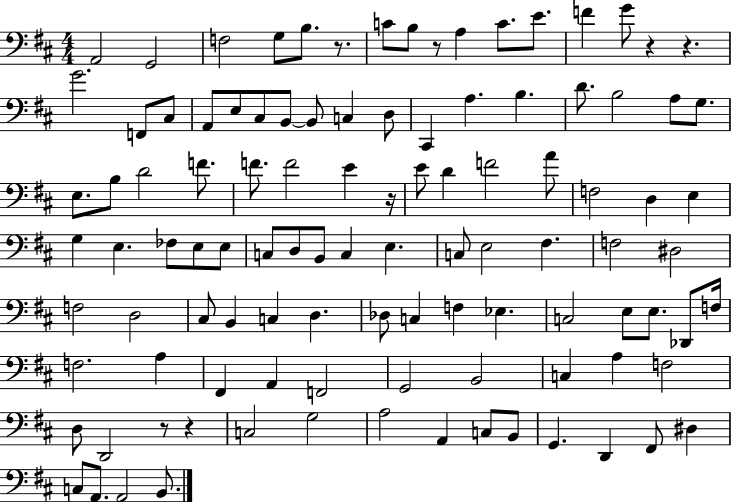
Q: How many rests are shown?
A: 7